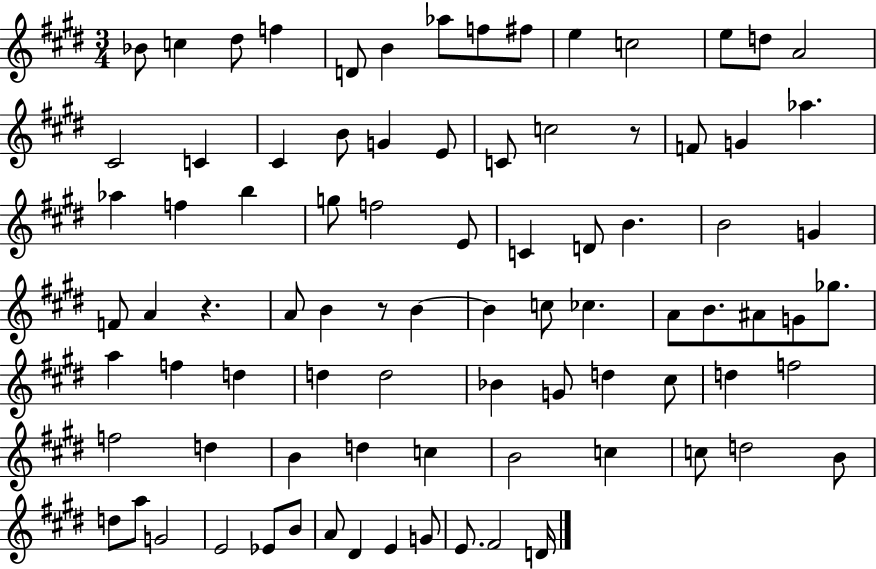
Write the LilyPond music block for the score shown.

{
  \clef treble
  \numericTimeSignature
  \time 3/4
  \key e \major
  bes'8 c''4 dis''8 f''4 | d'8 b'4 aes''8 f''8 fis''8 | e''4 c''2 | e''8 d''8 a'2 | \break cis'2 c'4 | cis'4 b'8 g'4 e'8 | c'8 c''2 r8 | f'8 g'4 aes''4. | \break aes''4 f''4 b''4 | g''8 f''2 e'8 | c'4 d'8 b'4. | b'2 g'4 | \break f'8 a'4 r4. | a'8 b'4 r8 b'4~ | b'4 c''8 ces''4. | a'8 b'8. ais'8 g'8 ges''8. | \break a''4 f''4 d''4 | d''4 d''2 | bes'4 g'8 d''4 cis''8 | d''4 f''2 | \break f''2 d''4 | b'4 d''4 c''4 | b'2 c''4 | c''8 d''2 b'8 | \break d''8 a''8 g'2 | e'2 ees'8 b'8 | a'8 dis'4 e'4 g'8 | e'8. fis'2 d'16 | \break \bar "|."
}